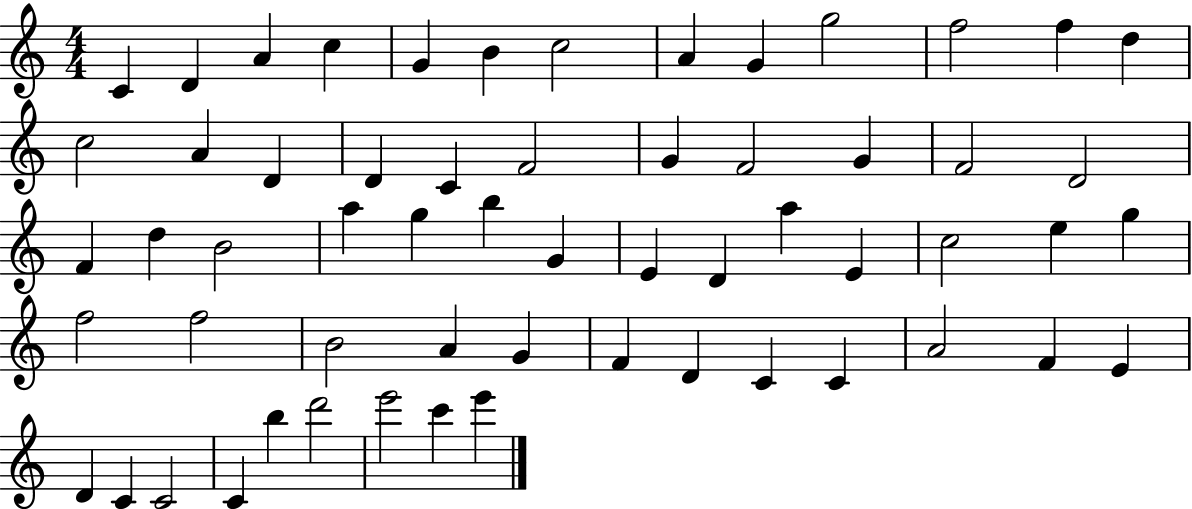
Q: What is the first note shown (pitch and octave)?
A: C4